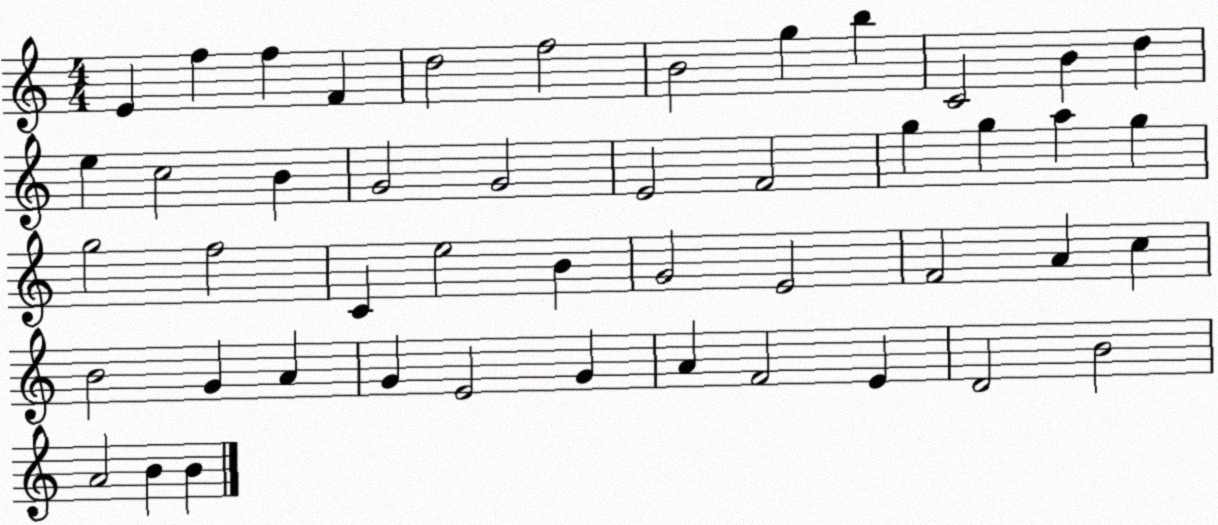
X:1
T:
M:4/4
L:1/8
K:C
E2 f2 f2 F2 | d4 f4 | B4 g2 b2 | C4 B2 d2 |
e2 c4 B2 | G4 G4 | E4 F4 | g2 g2 a2 g2 |
g4 f4 | C2 e4 B2 | G4 E4 | F4 A2 c2 |
B4 G2 A2 | G2 E4 G2 | A2 F4 E2 | D4 B4 |
A4 B2 B2 |]